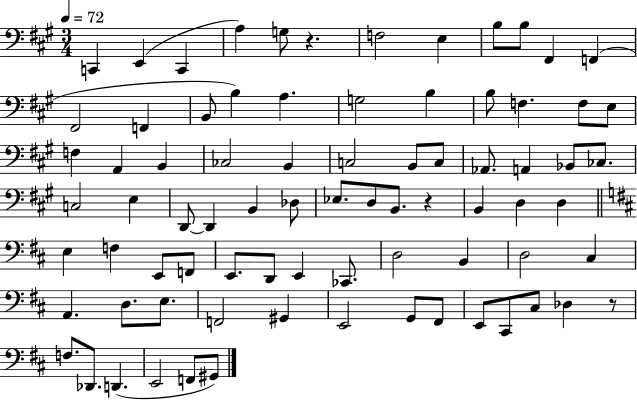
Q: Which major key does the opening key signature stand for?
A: A major